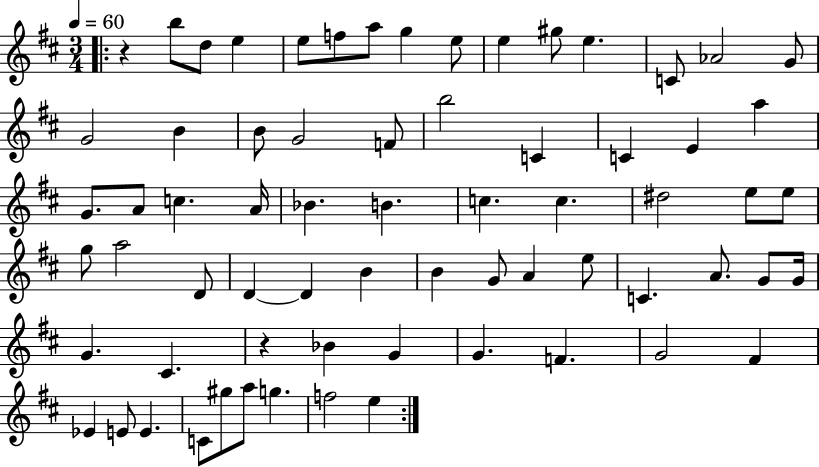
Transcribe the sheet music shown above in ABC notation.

X:1
T:
M:3/4
L:1/8
Q:1/4=60
K:D
|: z2 b d e2 | e =f a g2 e | e2 ^g e3 | =C _A4 G |
G4 B2 | B G4 =F | b4 =C2 | =C2 E2 a2 |
G3/2 A =c3 A/2 | _B3 =B3 | =c3 =c3 | ^d4 e e |
g a4 D | D2- D2 B2 | B2 G A2 e | =C3 A3/2 G G/2 |
G3 C3 | z2 _B2 G2 | G3 =F3 | G4 F2 |
_E2 =E =E3 | =C ^g a =g3 | =f4 e2 :|